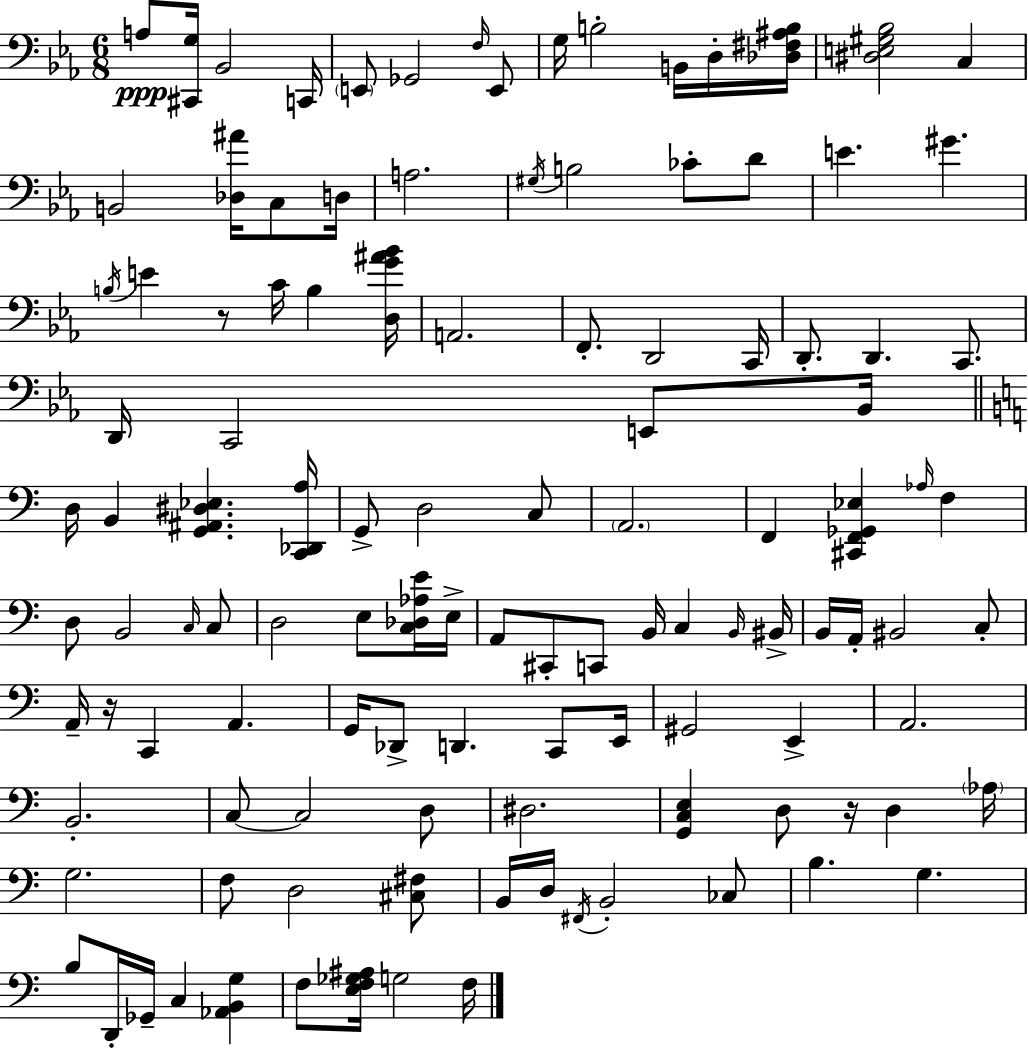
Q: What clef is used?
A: bass